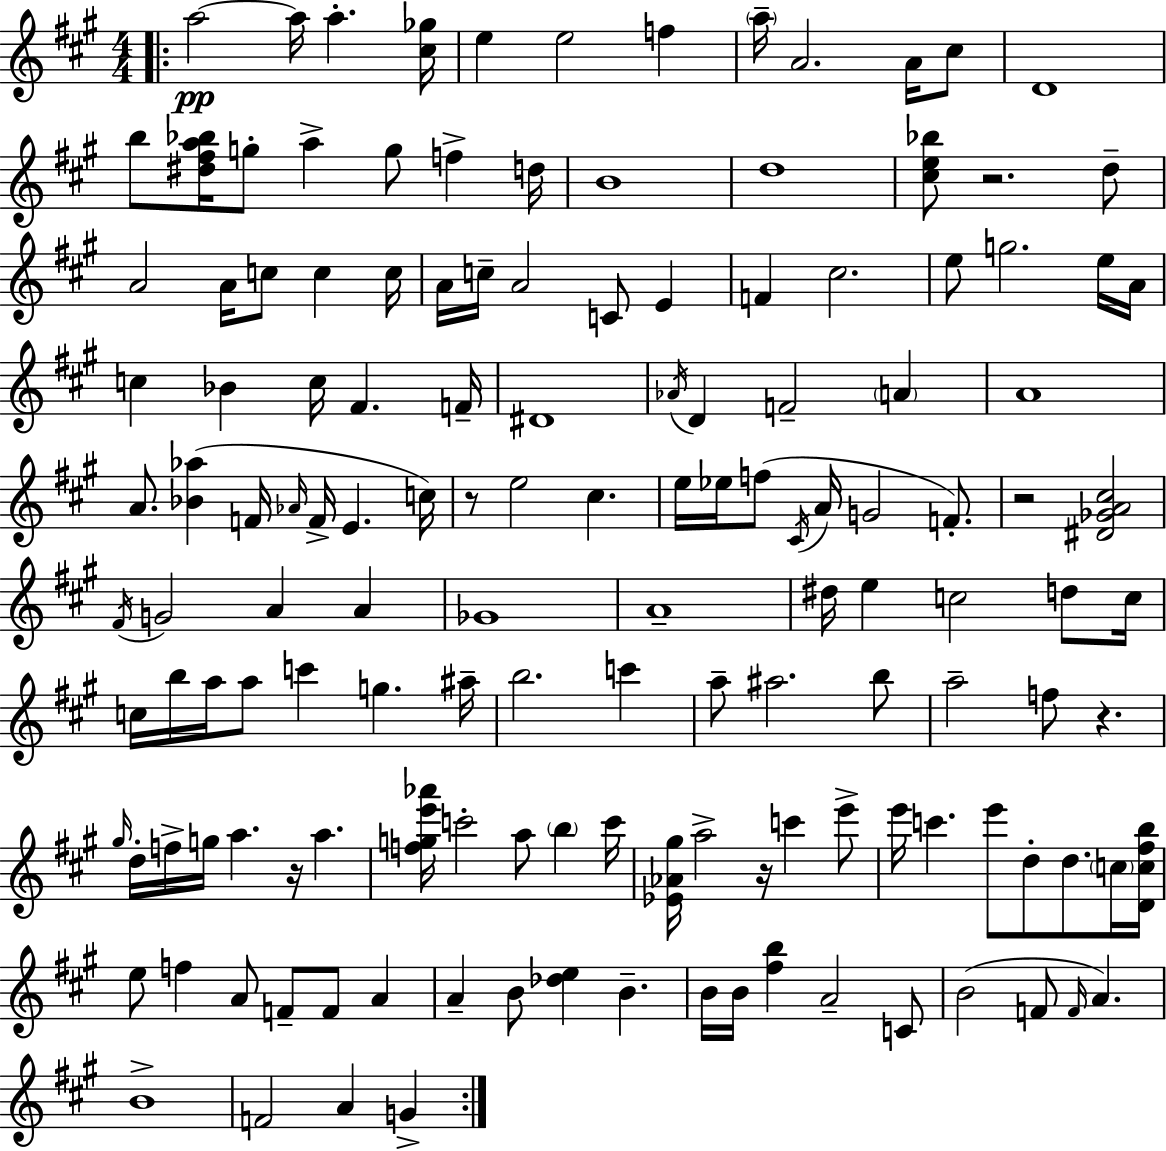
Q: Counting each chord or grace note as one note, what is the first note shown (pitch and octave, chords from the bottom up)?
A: A5